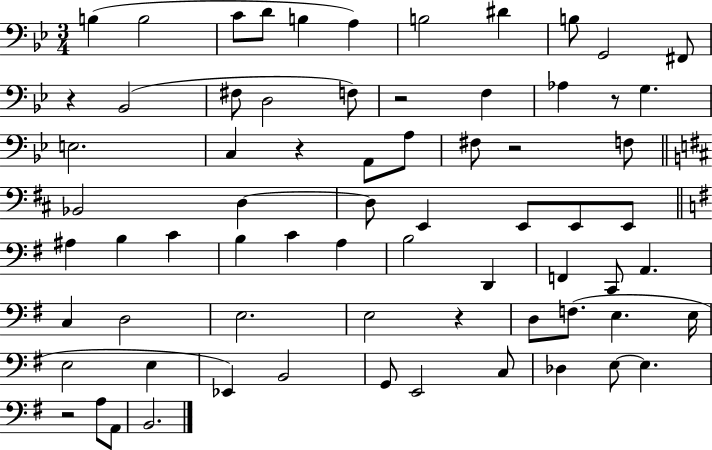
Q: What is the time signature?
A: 3/4